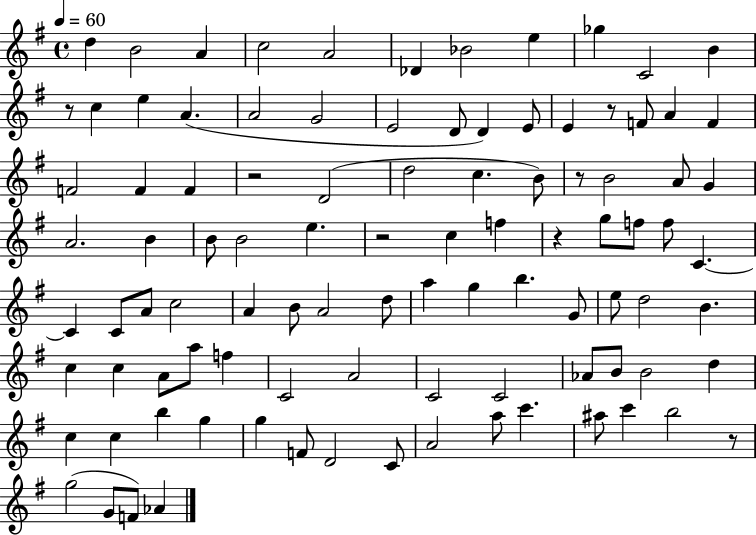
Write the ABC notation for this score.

X:1
T:
M:C
L:1/8
Q:1/4=60
K:G
d2 B4 A2 | c4 A4 | _D2 _B4 e2 | _g2 C4 B2 |
z c2 e2 (A3 | A4 G4 | E4 D D2) E | E2 z =F A2 =F2 |
=F4 =F2 =F2 | z4 (D4 | d4 c3 B) | z B4 A G2 |
A6 B2 | B B4 e3 | z4 c2 =f2 | z2 g =f =f C3- |
C2 C A c4 | A2 B A4 d | a2 g2 b3 G | e d4 B3 |
c2 c2 A a =f2 | C4 A4 | C4 C4 | _A B B4 d2 |
c2 c2 b2 g2 | g2 =F D4 C | A4 a c'3 | ^a c'2 b4 z |
(g4 G =F) _A2 |]